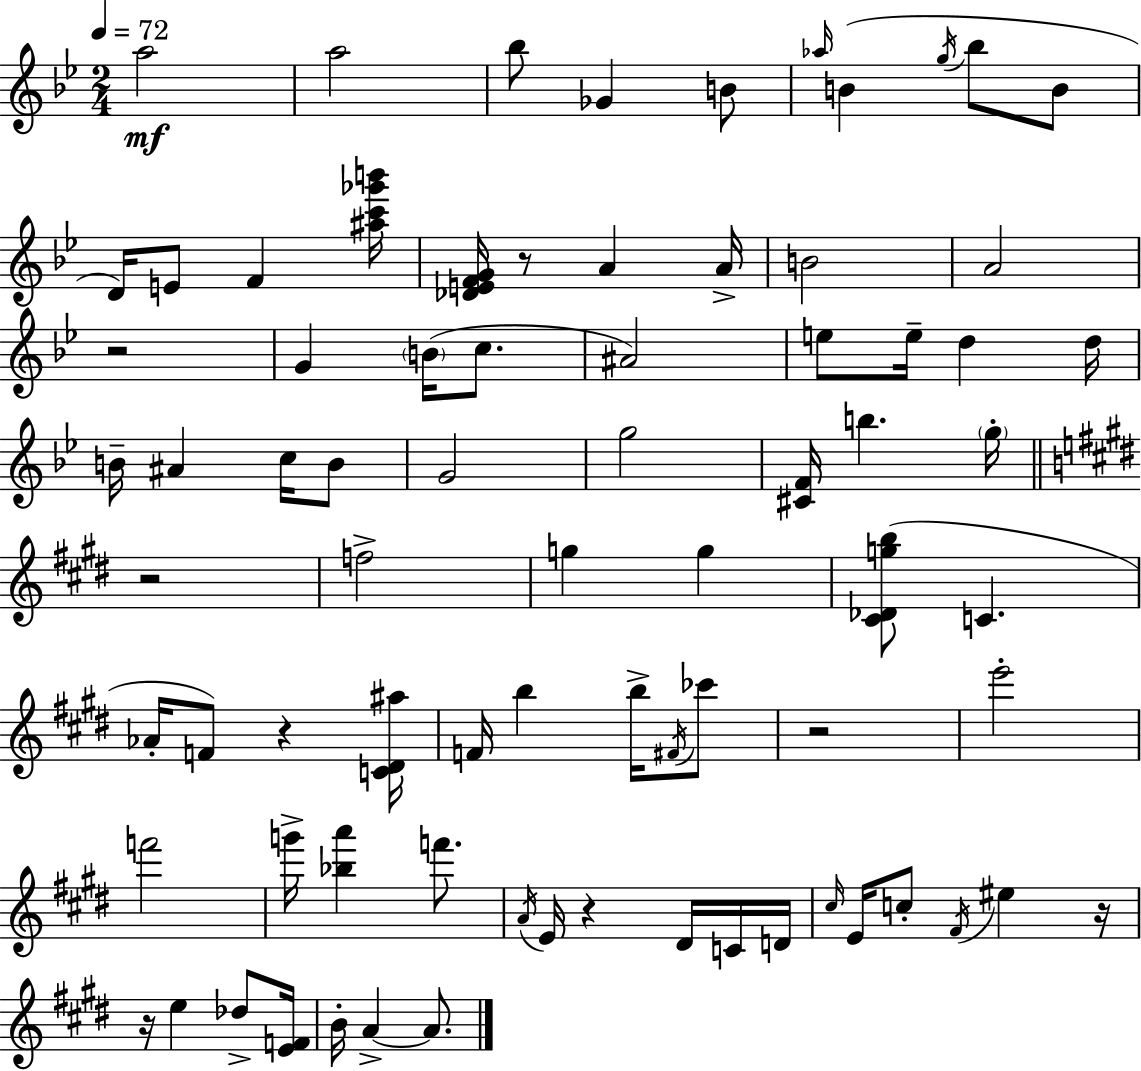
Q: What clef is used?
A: treble